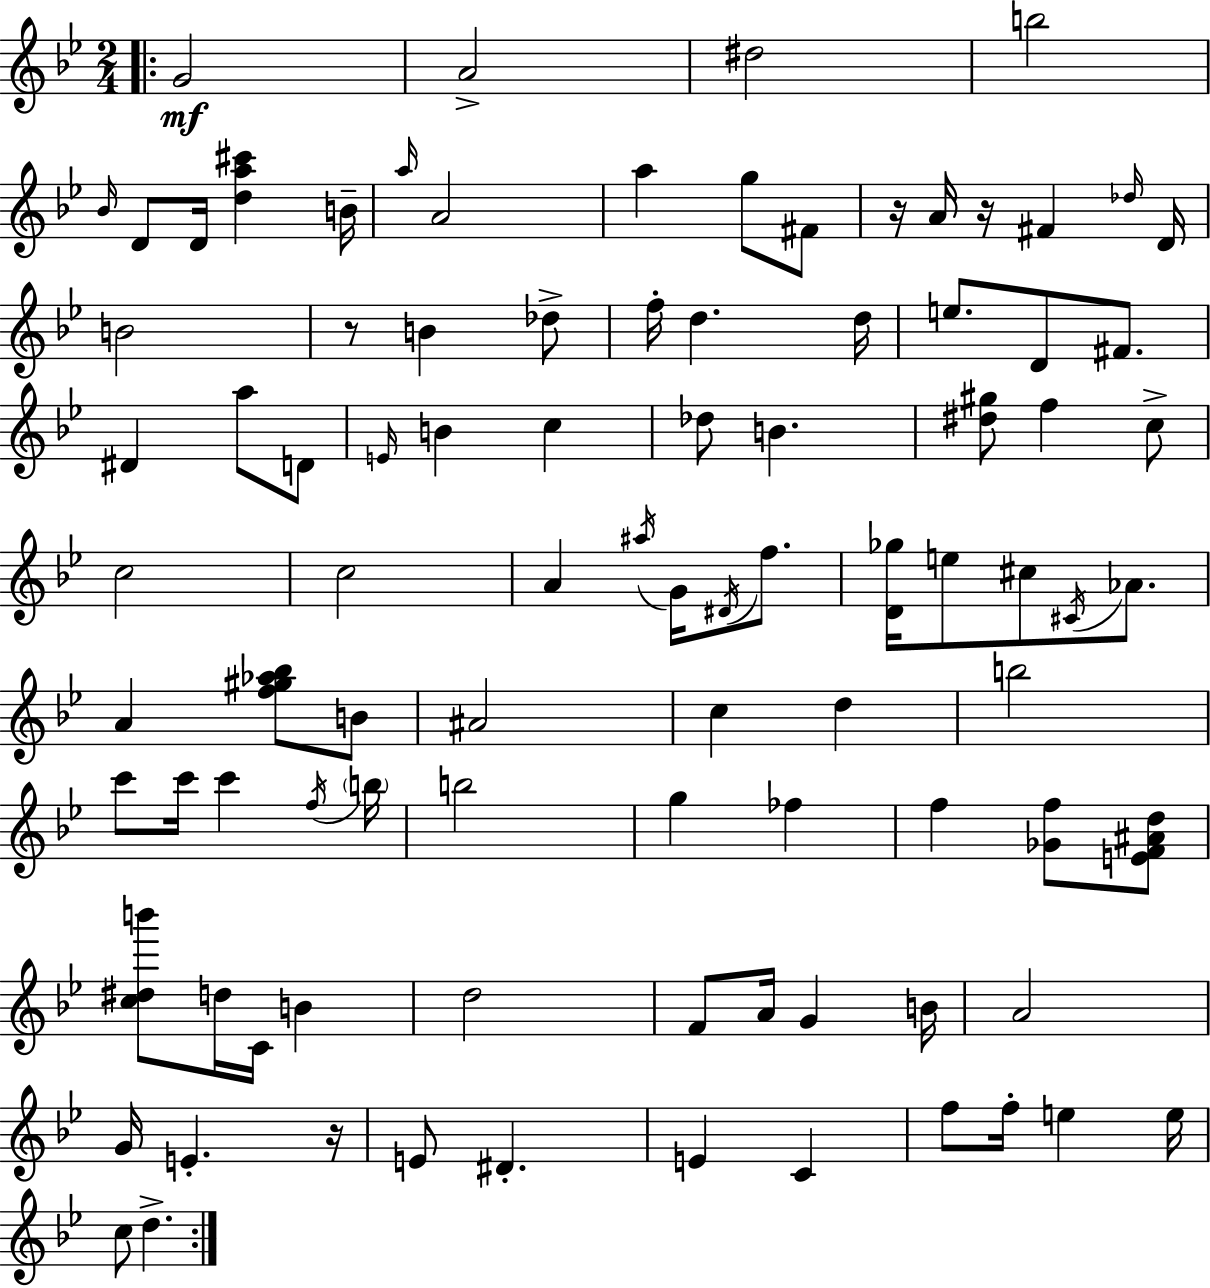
X:1
T:
M:2/4
L:1/8
K:Gm
|: !mf!G4 | !accent!A4 | ^d4 | =b4 |
{B/2} D D/2 [da^c']2 !tenuto!=B/2 | {a/2} A4 | a2 g ^F | z/2 A/2 z/2 ^F2 {_d/2} =D/2 |
=B4 | z =B2 !accent!_d | .f/2 d3 d/2 | =e3/2 D ^F3/2 |
^D2 a =D | {=E/2} =B2 c2 | _d =B3 | [^d^g] f2 !accent!c |
c4 | c4 | A2 {/^a/2} G/2 {/^D/2} f3/2 | [D_g]/2 =e ^c {/^C/2} _A3/2 |
A2 [f^g_ab] =B | ^A4 | c2 d2 | =b4 |
c' c'/2 c'2 {/f/2} =b/2 | =b4 | g2 _f2 | f2 [_Gf] [=EF^Ad] |
[c^d=b'] =d/2 C/2 =B2 | d4 | F A/2 G2 =B/2 | A4 |
G/2 .=E3 z/2 | =E .^D3 | =E2 C2 | f .f/2 =e2 =e/2 |
c !accent!d3 :|